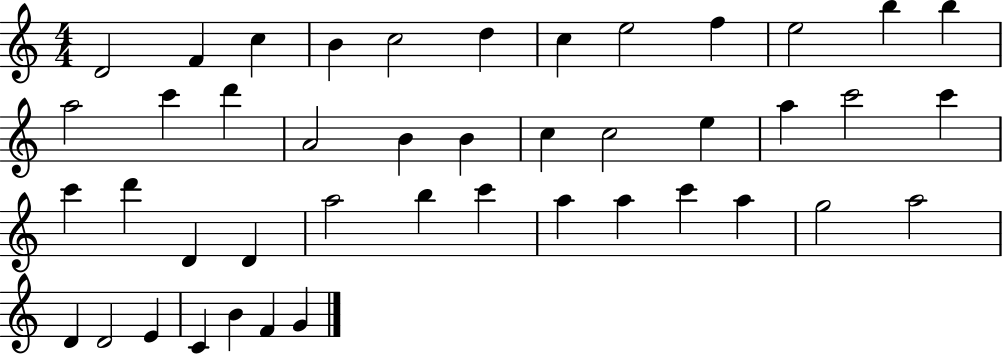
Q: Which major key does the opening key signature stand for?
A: C major